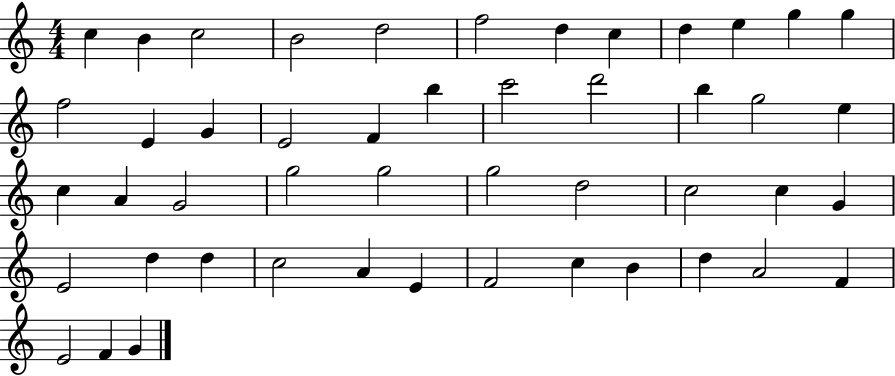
X:1
T:
M:4/4
L:1/8
K:C
c2 B2 c4 | B4 d4 | f4 d2 c2 | d2 e2 g2 g2 |
f4 E2 G2 | E4 F2 b2 | c'4 d'4 | b2 g4 e2 |
c2 A2 G4 | g4 g4 | g4 d4 | c4 c2 G2 |
E4 d2 d2 | c4 A2 E2 | F4 c2 B2 | d2 A4 F2 |
E4 F2 G2 |]